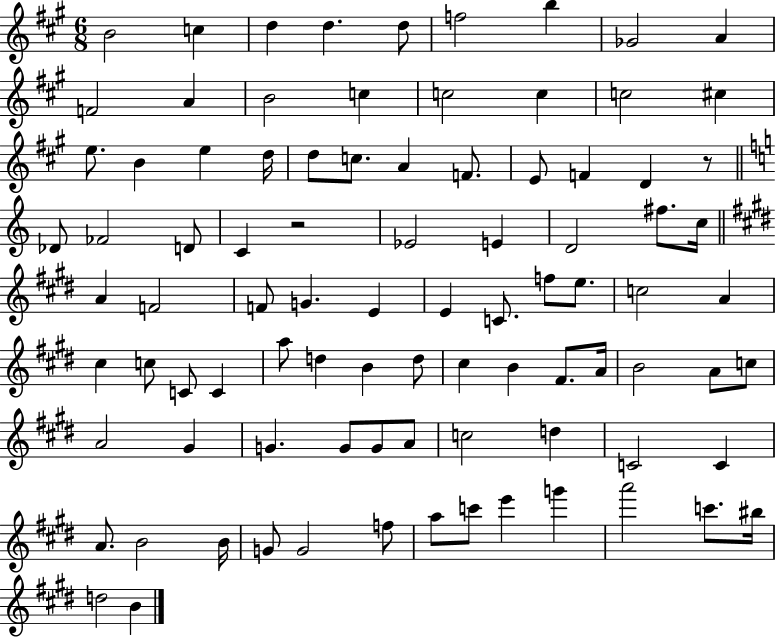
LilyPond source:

{
  \clef treble
  \numericTimeSignature
  \time 6/8
  \key a \major
  b'2 c''4 | d''4 d''4. d''8 | f''2 b''4 | ges'2 a'4 | \break f'2 a'4 | b'2 c''4 | c''2 c''4 | c''2 cis''4 | \break e''8. b'4 e''4 d''16 | d''8 c''8. a'4 f'8. | e'8 f'4 d'4 r8 | \bar "||" \break \key c \major des'8 fes'2 d'8 | c'4 r2 | ees'2 e'4 | d'2 fis''8. c''16 | \break \bar "||" \break \key e \major a'4 f'2 | f'8 g'4. e'4 | e'4 c'8. f''8 e''8. | c''2 a'4 | \break cis''4 c''8 c'8 c'4 | a''8 d''4 b'4 d''8 | cis''4 b'4 fis'8. a'16 | b'2 a'8 c''8 | \break a'2 gis'4 | g'4. g'8 g'8 a'8 | c''2 d''4 | c'2 c'4 | \break a'8. b'2 b'16 | g'8 g'2 f''8 | a''8 c'''8 e'''4 g'''4 | a'''2 c'''8. bis''16 | \break d''2 b'4 | \bar "|."
}